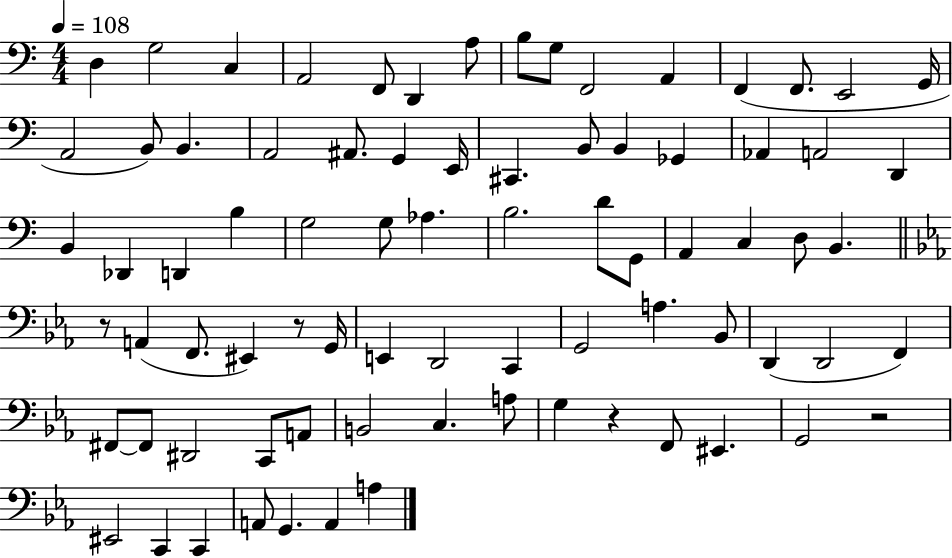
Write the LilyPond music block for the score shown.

{
  \clef bass
  \numericTimeSignature
  \time 4/4
  \key c \major
  \tempo 4 = 108
  d4 g2 c4 | a,2 f,8 d,4 a8 | b8 g8 f,2 a,4 | f,4( f,8. e,2 g,16 | \break a,2 b,8) b,4. | a,2 ais,8. g,4 e,16 | cis,4. b,8 b,4 ges,4 | aes,4 a,2 d,4 | \break b,4 des,4 d,4 b4 | g2 g8 aes4. | b2. d'8 g,8 | a,4 c4 d8 b,4. | \break \bar "||" \break \key ees \major r8 a,4( f,8. eis,4) r8 g,16 | e,4 d,2 c,4 | g,2 a4. bes,8 | d,4( d,2 f,4) | \break fis,8~ fis,8 dis,2 c,8 a,8 | b,2 c4. a8 | g4 r4 f,8 eis,4. | g,2 r2 | \break eis,2 c,4 c,4 | a,8 g,4. a,4 a4 | \bar "|."
}